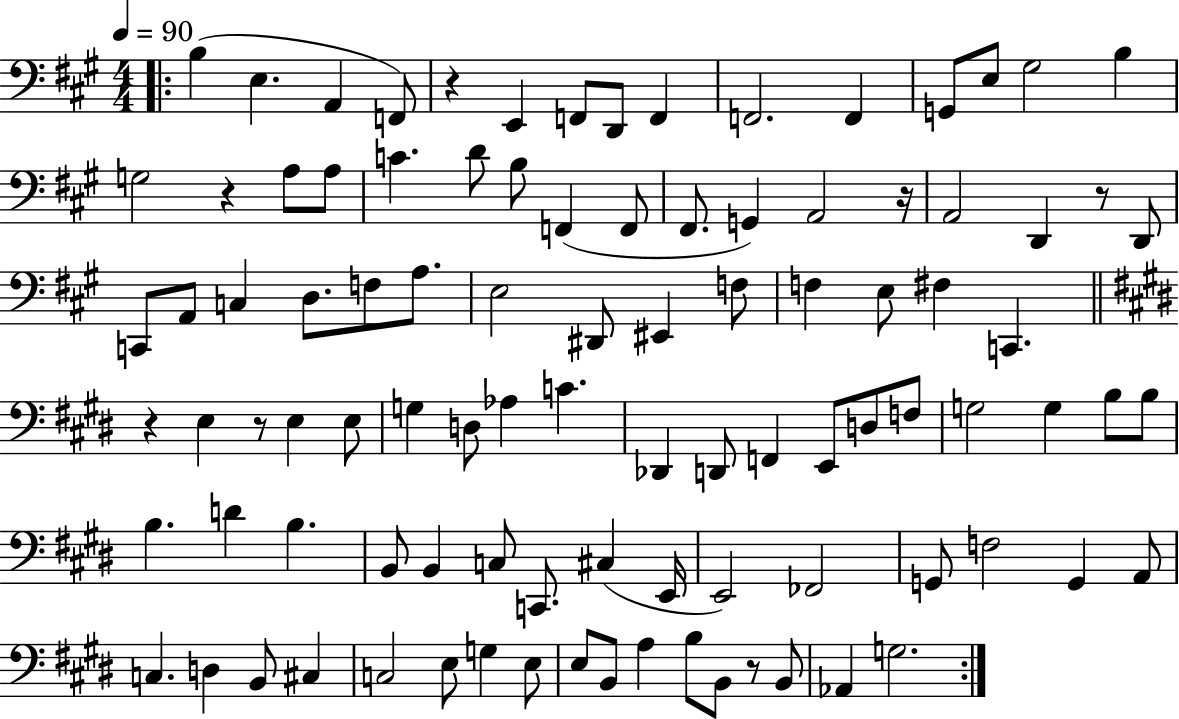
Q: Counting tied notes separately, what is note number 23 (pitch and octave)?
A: F#2